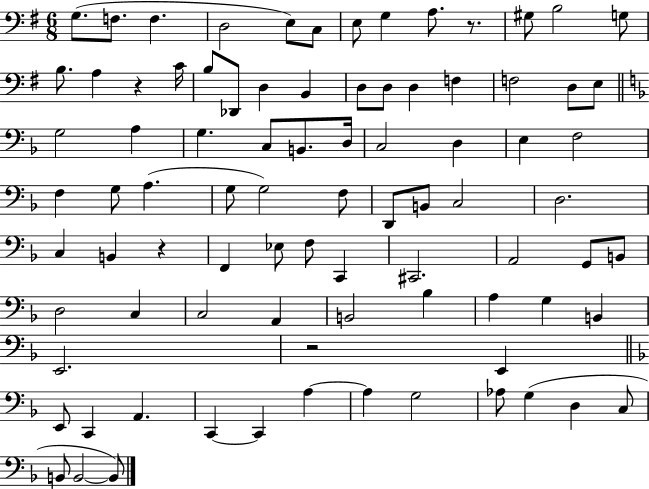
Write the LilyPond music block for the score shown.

{
  \clef bass
  \numericTimeSignature
  \time 6/8
  \key g \major
  g8.( f8. f4. | d2 e8) c8 | e8 g4 a8. r8. | gis8 b2 g8 | \break b8. a4 r4 c'16 | b8 des,8 d4 b,4 | d8 d8 d4 f4 | f2 d8 e8 | \break \bar "||" \break \key d \minor g2 a4 | g4. c8 b,8. d16 | c2 d4 | e4 f2 | \break f4 g8 a4.( | g8 g2) f8 | d,8 b,8 c2 | d2. | \break c4 b,4 r4 | f,4 ees8 f8 c,4 | cis,2. | a,2 g,8 b,8 | \break d2 c4 | c2 a,4 | b,2 bes4 | a4 g4 b,4 | \break e,2. | r2 e,4 | \bar "||" \break \key f \major e,8 c,4 a,4. | c,4~ c,4 a4~ | a4 g2 | aes8 g4( d4 c8 | \break b,8 b,2~ b,8) | \bar "|."
}